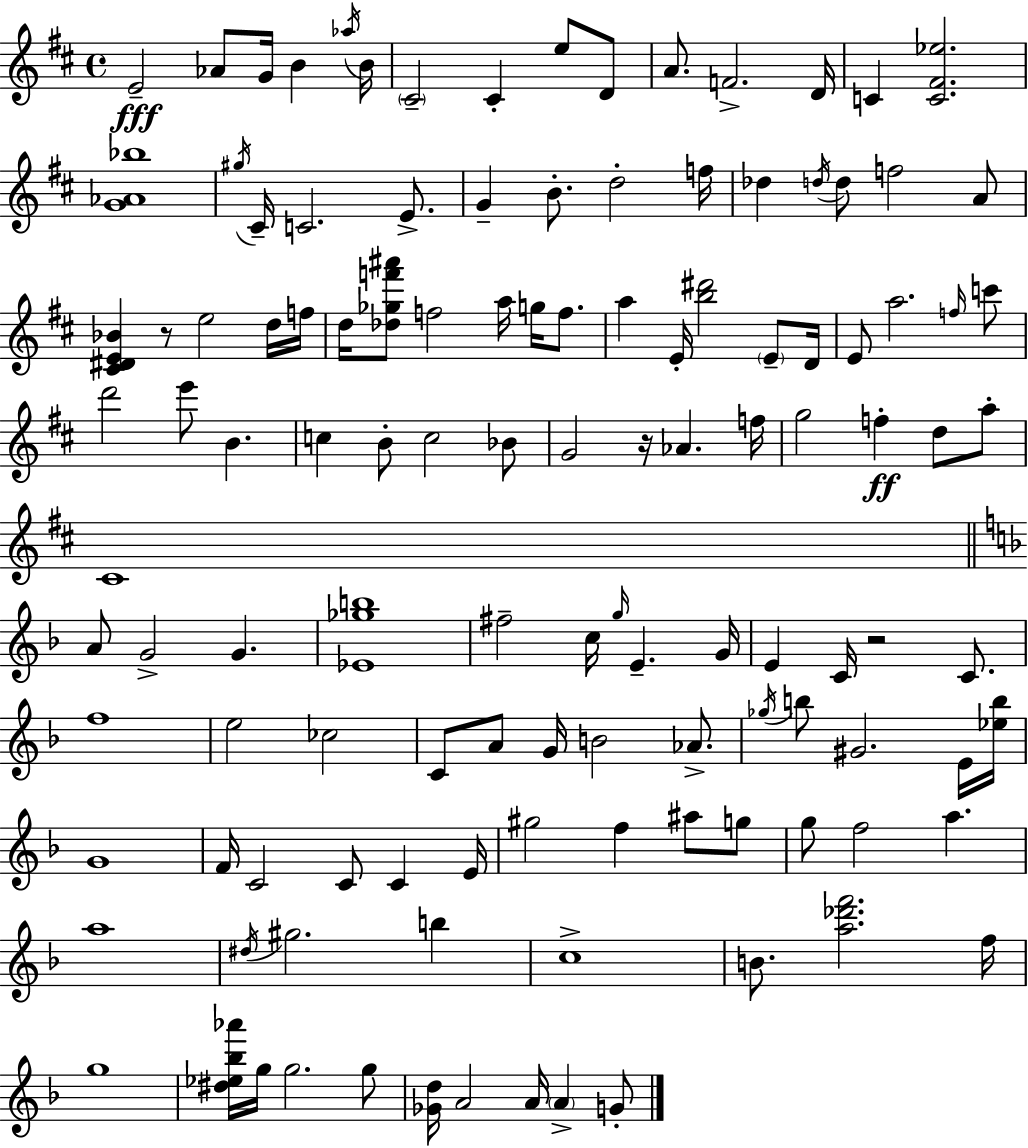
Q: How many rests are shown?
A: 3